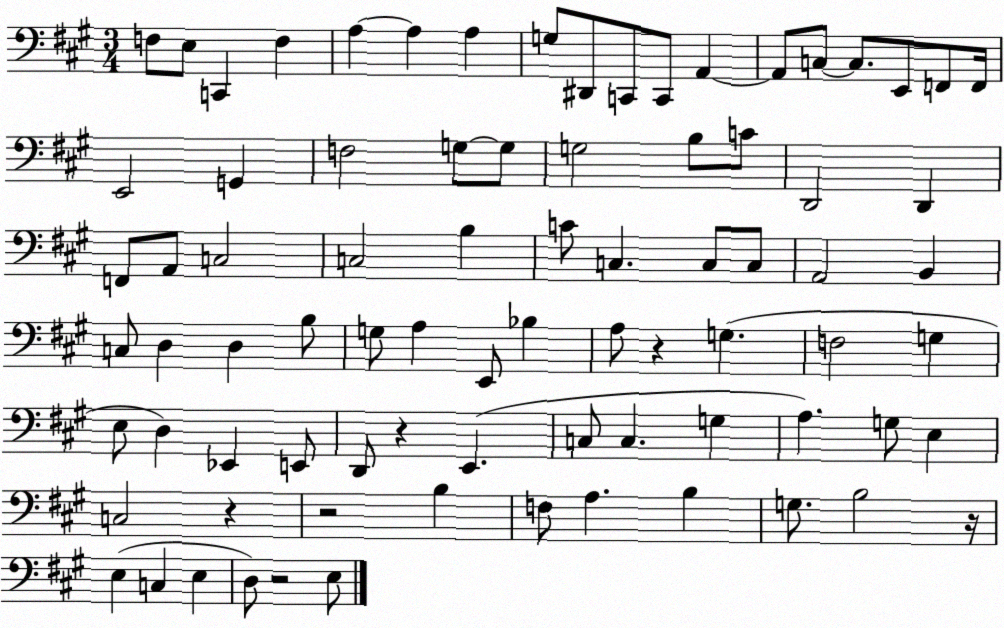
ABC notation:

X:1
T:
M:3/4
L:1/8
K:A clef=bass
=F, E, =C,,2 =F,2 | A,2- A,2 A,2 | =G, ^D,, =C,, =C,, A,,2- | A,, =C,- =C,3/2 E,, =F,, =F,,/2 |
E,,4 =G,,2 | =F,4 =G,- =G, | =G,4 B, =C | D,,4 D,,2 |
=F,, A,, =C,4 | =C,4 B,2 | =C =C,3 =C, =C, | A,,4 B,,2 |
=C, D,2 D,2 B, | =G, A,2 E,, _B,2 | A, z2 (=G,3 | =F,4 =G,2 |
E, D,2) _E,,2 =E,, | D,, z2 (E,,3 | =C, =C,3 =G,2 | A,3) =G, E,2 |
=C,4 z2 | z4 B,2 | =F, A,3 B,2 | =G,3/2 B,4 z/2 |
(E,2 =C,2 E,2 | D,) z4 E, |]